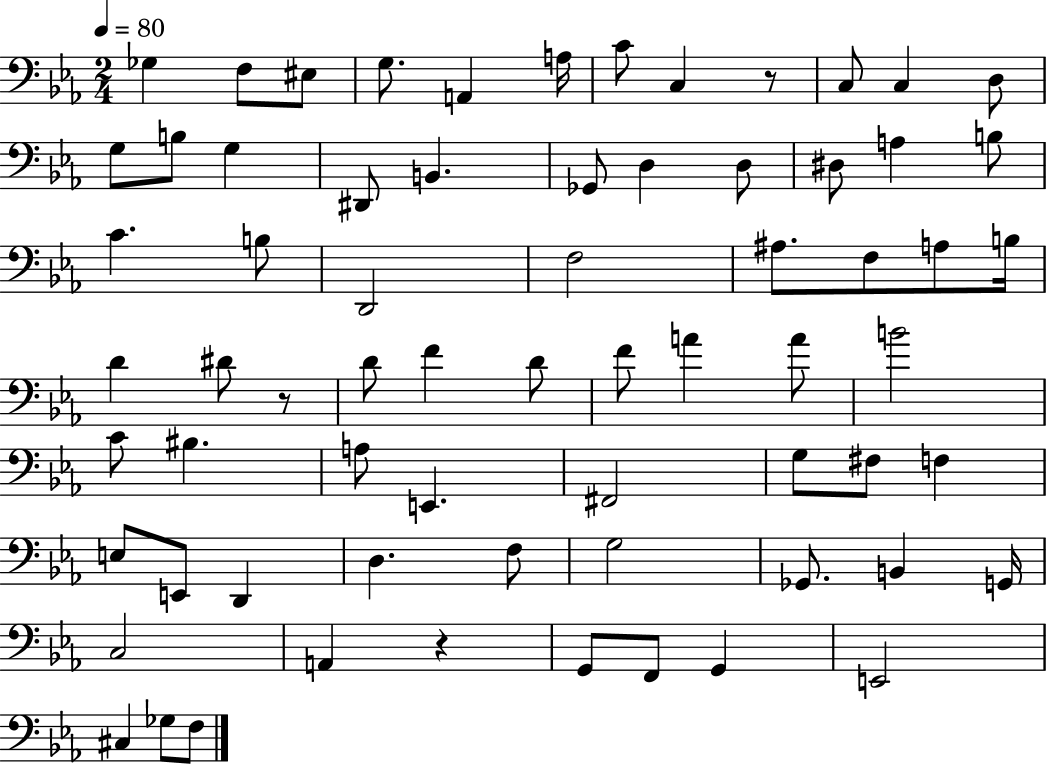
{
  \clef bass
  \numericTimeSignature
  \time 2/4
  \key ees \major
  \tempo 4 = 80
  ges4 f8 eis8 | g8. a,4 a16 | c'8 c4 r8 | c8 c4 d8 | \break g8 b8 g4 | dis,8 b,4. | ges,8 d4 d8 | dis8 a4 b8 | \break c'4. b8 | d,2 | f2 | ais8. f8 a8 b16 | \break d'4 dis'8 r8 | d'8 f'4 d'8 | f'8 a'4 a'8 | b'2 | \break c'8 bis4. | a8 e,4. | fis,2 | g8 fis8 f4 | \break e8 e,8 d,4 | d4. f8 | g2 | ges,8. b,4 g,16 | \break c2 | a,4 r4 | g,8 f,8 g,4 | e,2 | \break cis4 ges8 f8 | \bar "|."
}